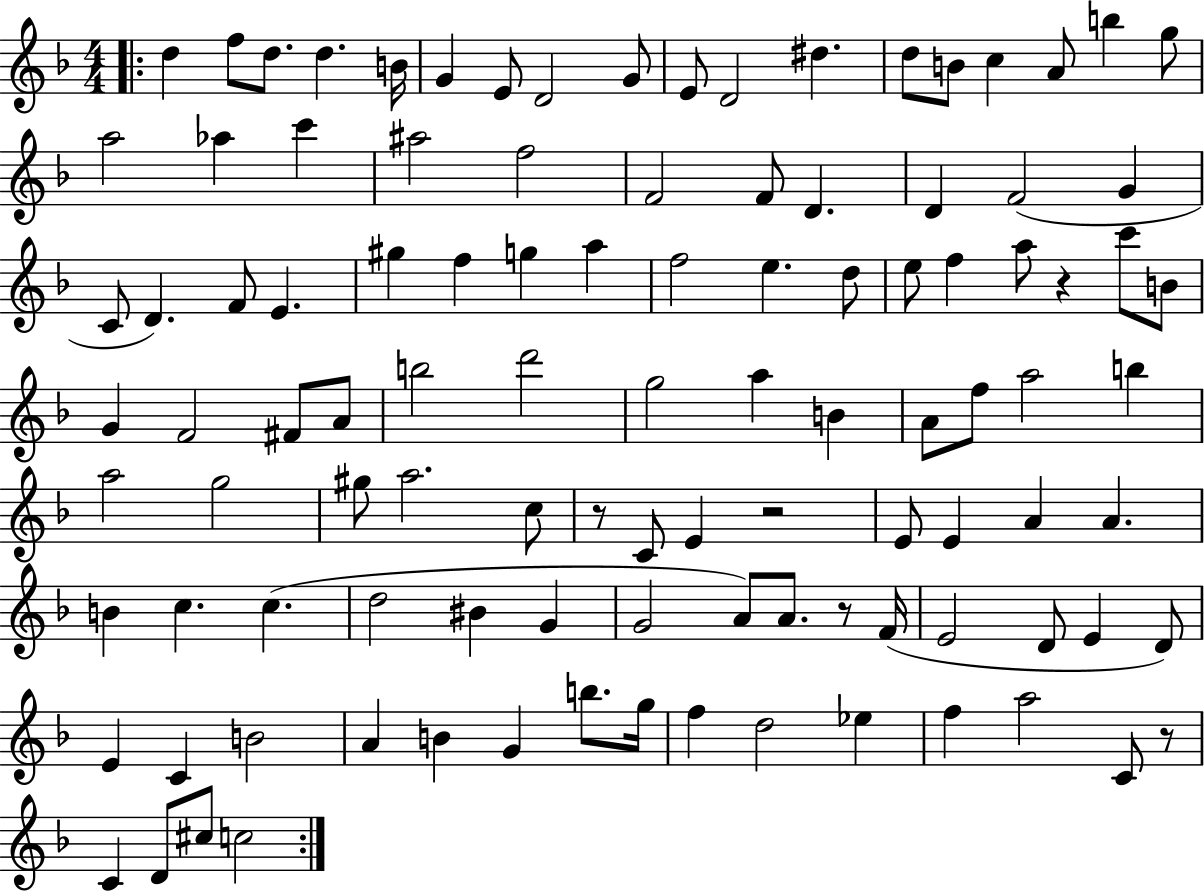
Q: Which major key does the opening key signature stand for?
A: F major